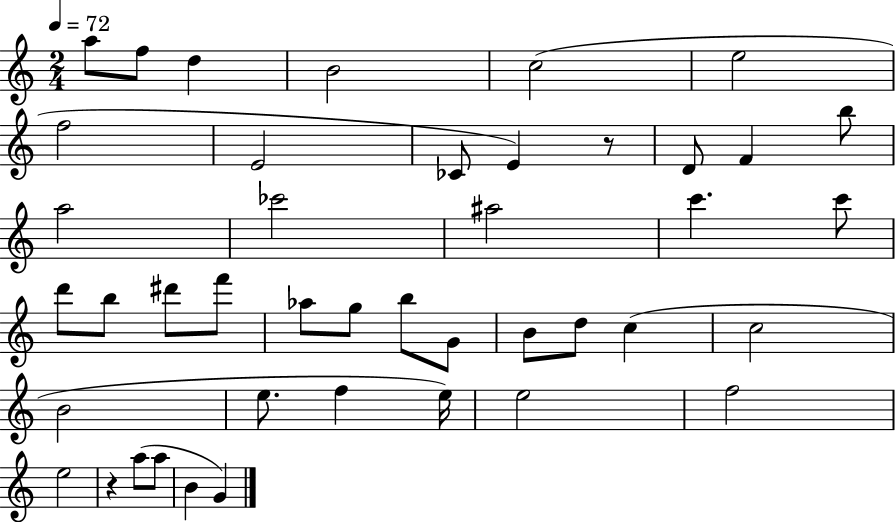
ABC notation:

X:1
T:
M:2/4
L:1/8
Q:1/4=72
K:C
a f d2 | B4 | (c4 | e4 |
f4 | E4 | _C E2) z | D F2 b |
a4 | _c'4 | ^a4 | c'3 c' |
d' b ^d' f' | _a g b G | B d (c2 | c4 |
B4 | e3/2 f2 e/2) | e4 | f4 |
e4 | z2 (a a | B2 G2) |]